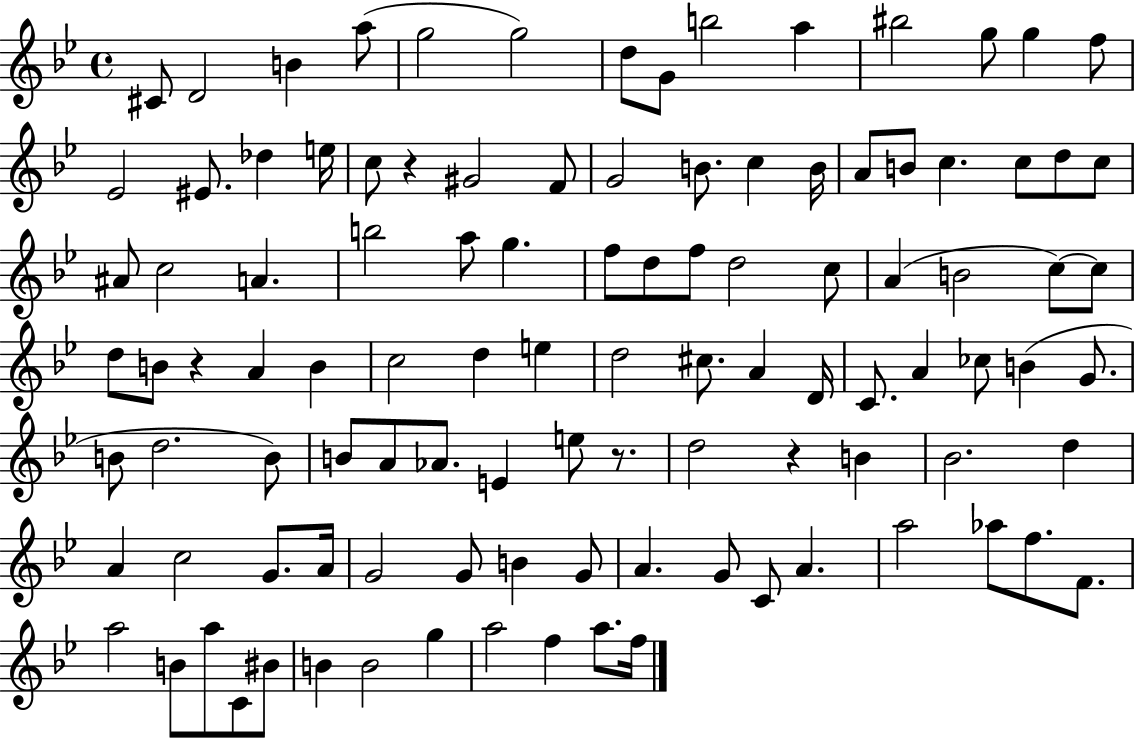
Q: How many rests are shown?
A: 4